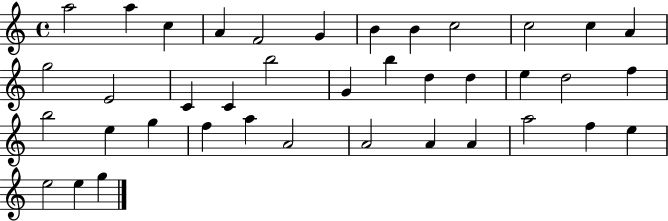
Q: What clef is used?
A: treble